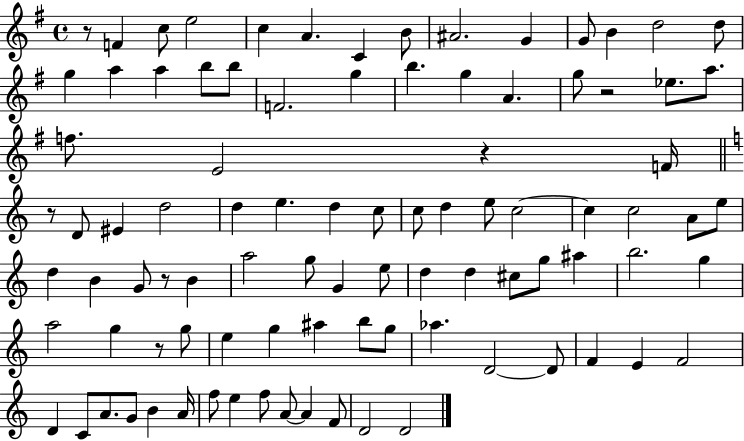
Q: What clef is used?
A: treble